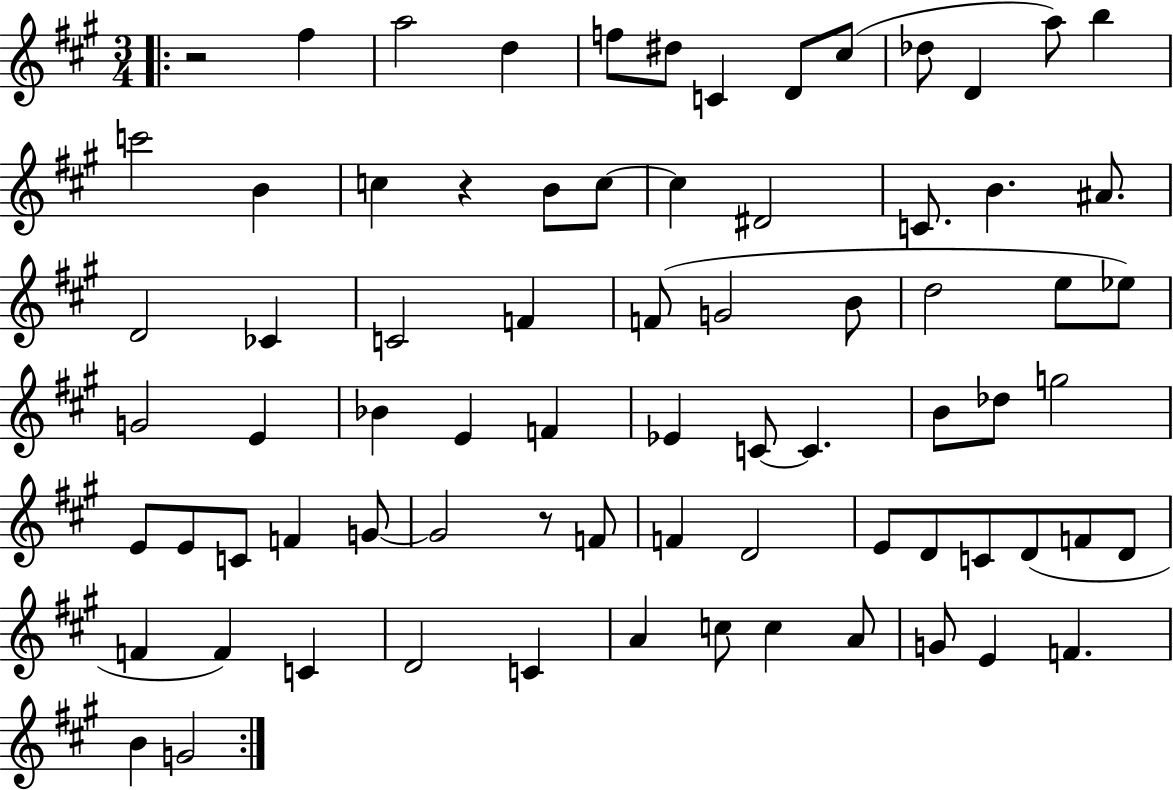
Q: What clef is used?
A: treble